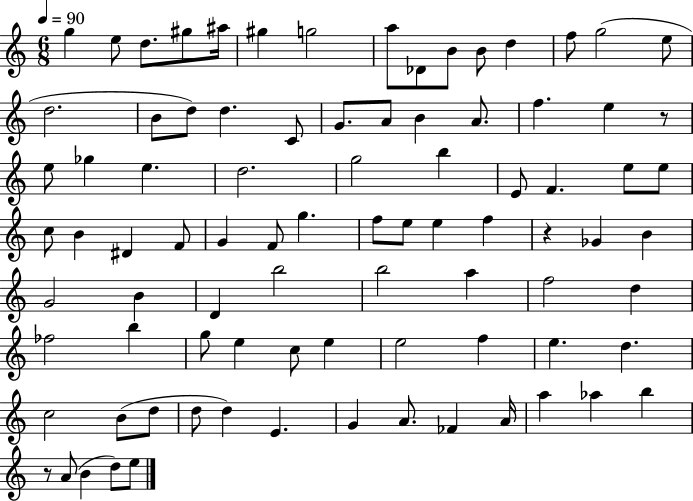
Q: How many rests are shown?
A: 3